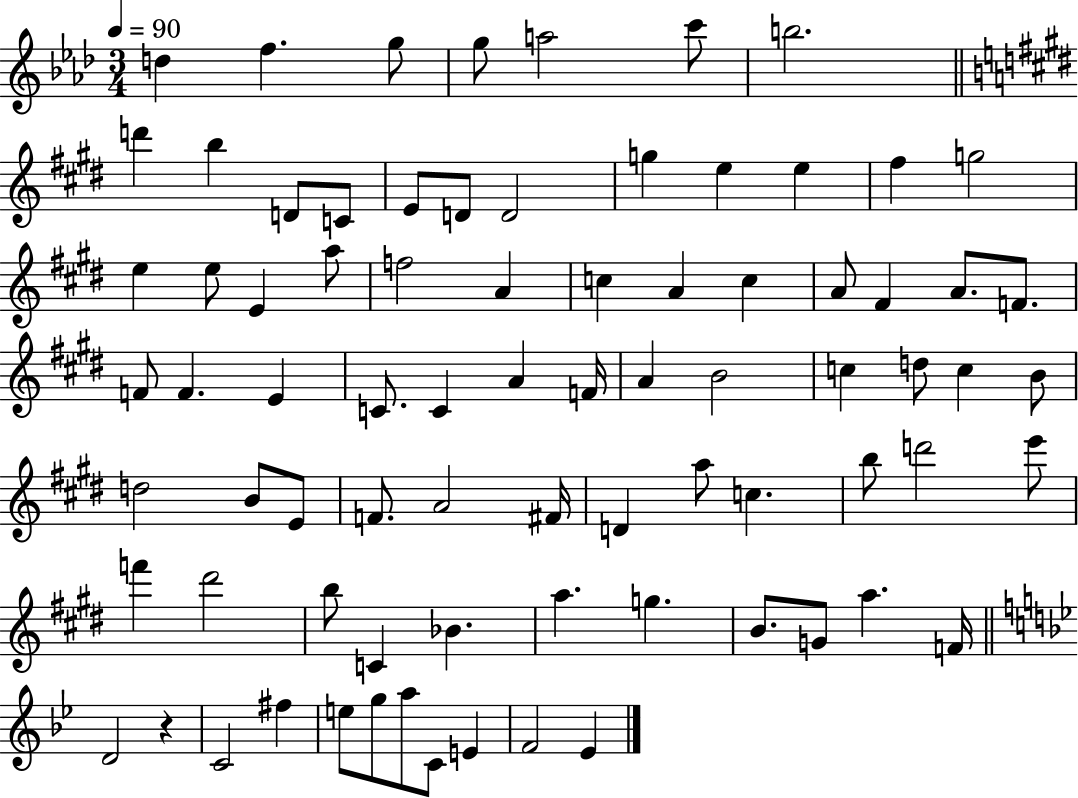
{
  \clef treble
  \numericTimeSignature
  \time 3/4
  \key aes \major
  \tempo 4 = 90
  d''4 f''4. g''8 | g''8 a''2 c'''8 | b''2. | \bar "||" \break \key e \major d'''4 b''4 d'8 c'8 | e'8 d'8 d'2 | g''4 e''4 e''4 | fis''4 g''2 | \break e''4 e''8 e'4 a''8 | f''2 a'4 | c''4 a'4 c''4 | a'8 fis'4 a'8. f'8. | \break f'8 f'4. e'4 | c'8. c'4 a'4 f'16 | a'4 b'2 | c''4 d''8 c''4 b'8 | \break d''2 b'8 e'8 | f'8. a'2 fis'16 | d'4 a''8 c''4. | b''8 d'''2 e'''8 | \break f'''4 dis'''2 | b''8 c'4 bes'4. | a''4. g''4. | b'8. g'8 a''4. f'16 | \break \bar "||" \break \key bes \major d'2 r4 | c'2 fis''4 | e''8 g''8 a''8 c'8 e'4 | f'2 ees'4 | \break \bar "|."
}